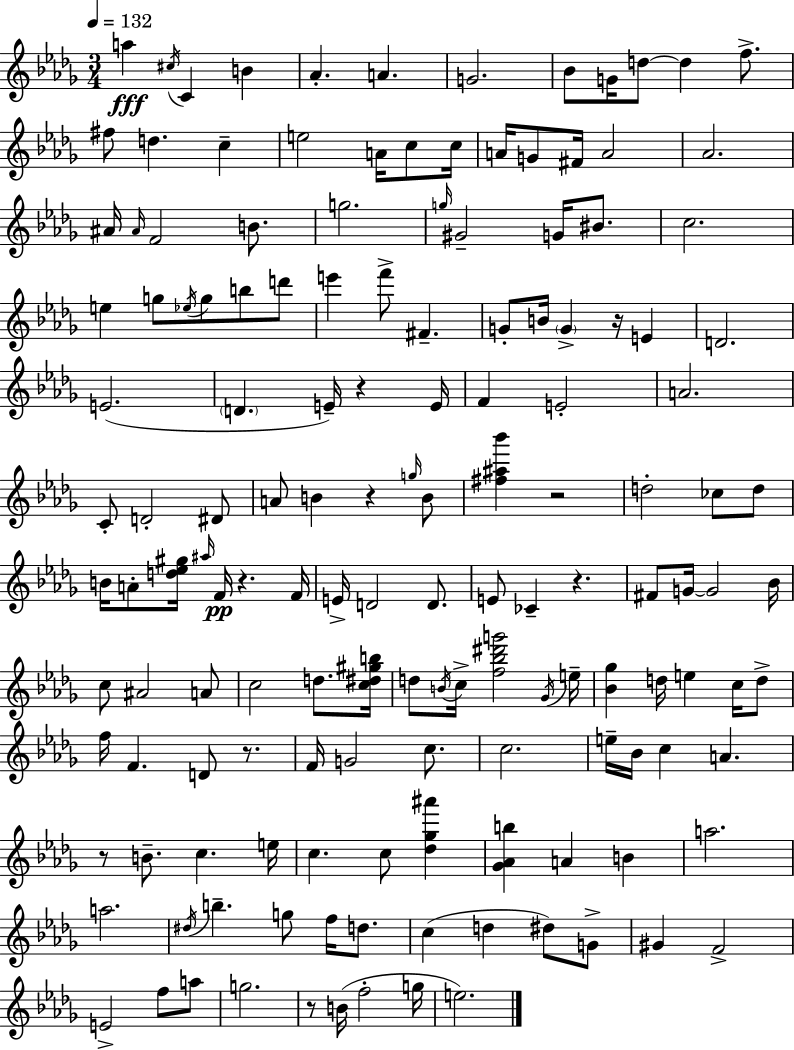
A5/q {C#5/s} C4/q B4/q Ab4/q. A4/q. G4/h. Bb4/e G4/s D5/e D5/q F5/e. F#5/e D5/q. C5/q E5/h A4/s C5/e C5/s A4/s G4/e F#4/s A4/h Ab4/h. A#4/s {A#4/s} F4/h B4/e. G5/h. {G5/s} G#4/h G4/s B#4/e. C5/h. E5/q G5/e {Eb5/s} G5/e B5/e D6/e E6/q F6/e F#4/q. G4/e B4/s G4/q R/s E4/q D4/h. E4/h. D4/q. E4/s R/q E4/s F4/q E4/h A4/h. C4/e D4/h D#4/e A4/e B4/q R/q {G5/s} B4/e [F#5,A#5,Bb6]/q R/h D5/h Cb5/e D5/e B4/s A4/e [D5,Eb5,G#5]/s {A#5/s} F4/s R/q. F4/s E4/s D4/h D4/e. E4/e Cb4/q R/q. F#4/e G4/s G4/h Bb4/s C5/e A#4/h A4/e C5/h D5/e. [C5,D#5,G#5,B5]/s D5/e {B4/s} C5/s [F5,Bb5,D#6,G6]/h {Gb4/s} E5/s [Bb4,Gb5]/q D5/s E5/q C5/s D5/e F5/s F4/q. D4/e R/e. F4/s G4/h C5/e. C5/h. E5/s Bb4/s C5/q A4/q. R/e B4/e. C5/q. E5/s C5/q. C5/e [Db5,Gb5,A#6]/q [Gb4,Ab4,B5]/q A4/q B4/q A5/h. A5/h. {D#5/s} B5/q. G5/e F5/s D5/e. C5/q D5/q D#5/e G4/e G#4/q F4/h E4/h F5/e A5/e G5/h. R/e B4/s F5/h G5/s E5/h.